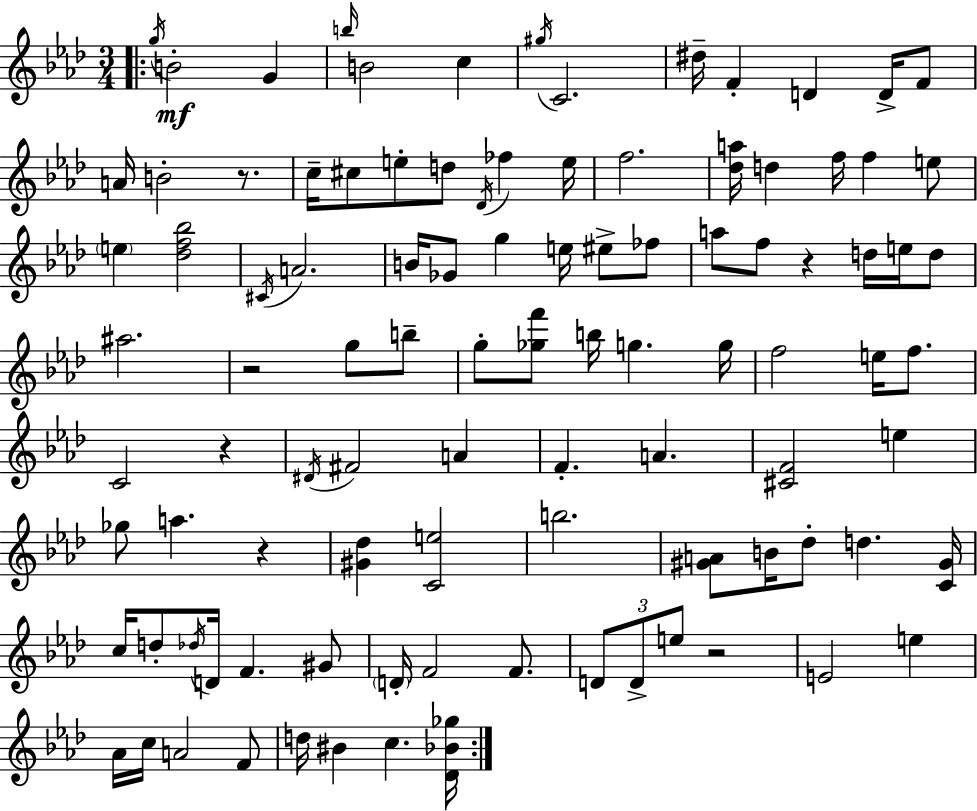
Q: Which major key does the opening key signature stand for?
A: Ab major